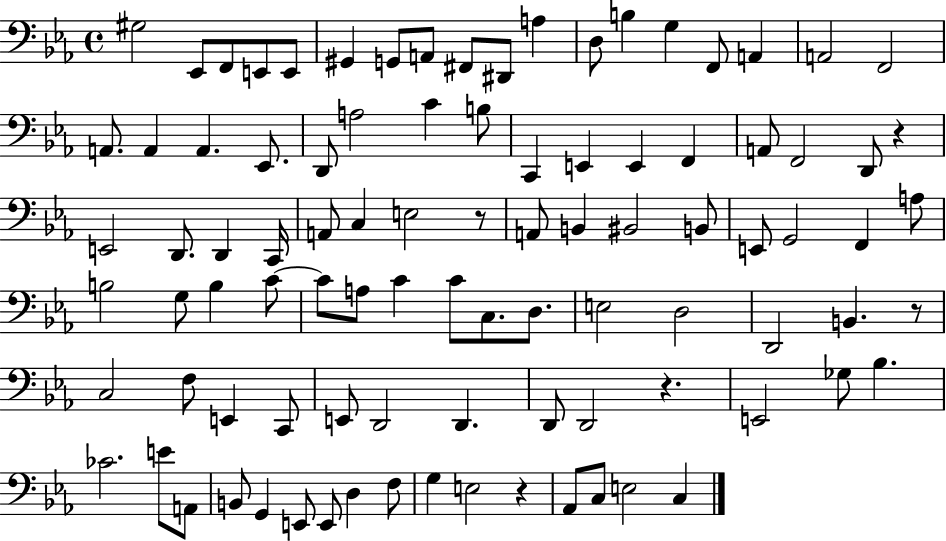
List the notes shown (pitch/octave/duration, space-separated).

G#3/h Eb2/e F2/e E2/e E2/e G#2/q G2/e A2/e F#2/e D#2/e A3/q D3/e B3/q G3/q F2/e A2/q A2/h F2/h A2/e. A2/q A2/q. Eb2/e. D2/e A3/h C4/q B3/e C2/q E2/q E2/q F2/q A2/e F2/h D2/e R/q E2/h D2/e. D2/q C2/s A2/e C3/q E3/h R/e A2/e B2/q B#2/h B2/e E2/e G2/h F2/q A3/e B3/h G3/e B3/q C4/e C4/e A3/e C4/q C4/e C3/e. D3/e. E3/h D3/h D2/h B2/q. R/e C3/h F3/e E2/q C2/e E2/e D2/h D2/q. D2/e D2/h R/q. E2/h Gb3/e Bb3/q. Cb4/h. E4/e A2/e B2/e G2/q E2/e E2/e D3/q F3/e G3/q E3/h R/q Ab2/e C3/e E3/h C3/q